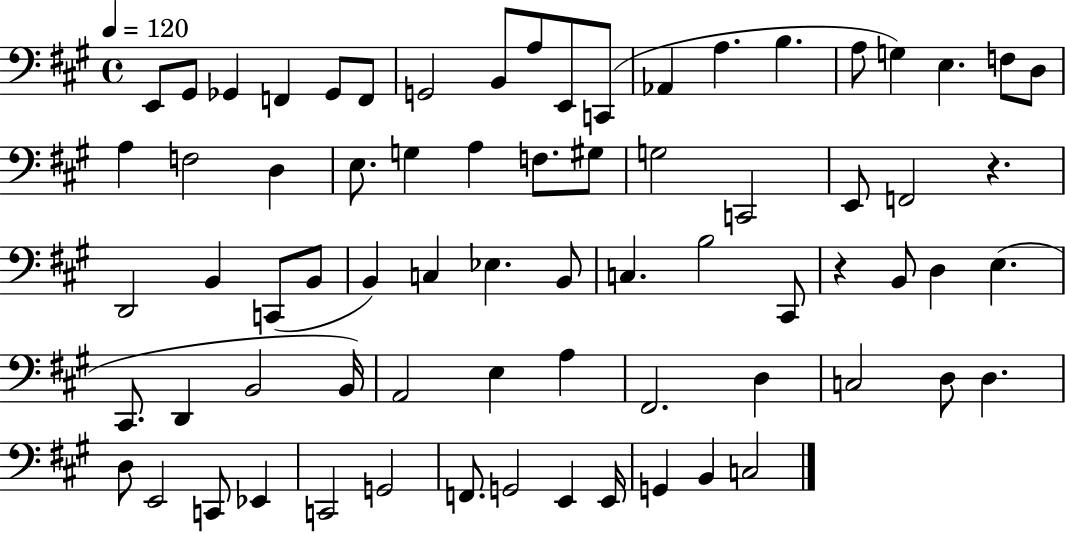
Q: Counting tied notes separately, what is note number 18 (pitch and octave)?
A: F3